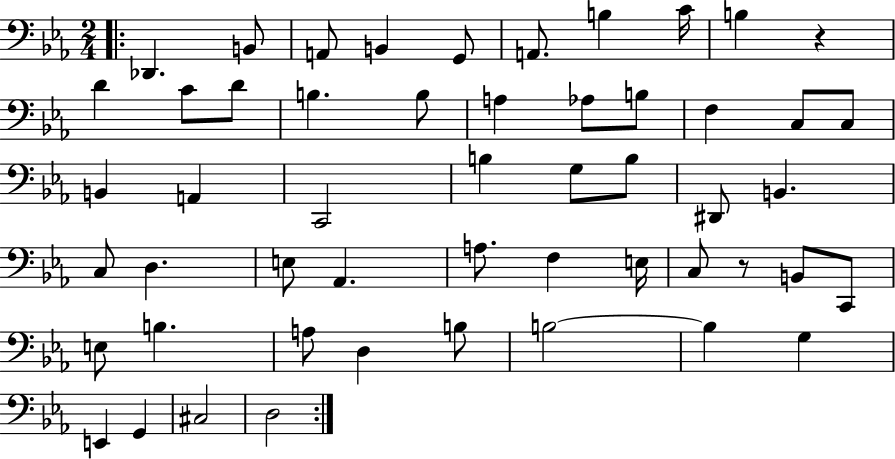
Db2/q. B2/e A2/e B2/q G2/e A2/e. B3/q C4/s B3/q R/q D4/q C4/e D4/e B3/q. B3/e A3/q Ab3/e B3/e F3/q C3/e C3/e B2/q A2/q C2/h B3/q G3/e B3/e D#2/e B2/q. C3/e D3/q. E3/e Ab2/q. A3/e. F3/q E3/s C3/e R/e B2/e C2/e E3/e B3/q. A3/e D3/q B3/e B3/h B3/q G3/q E2/q G2/q C#3/h D3/h